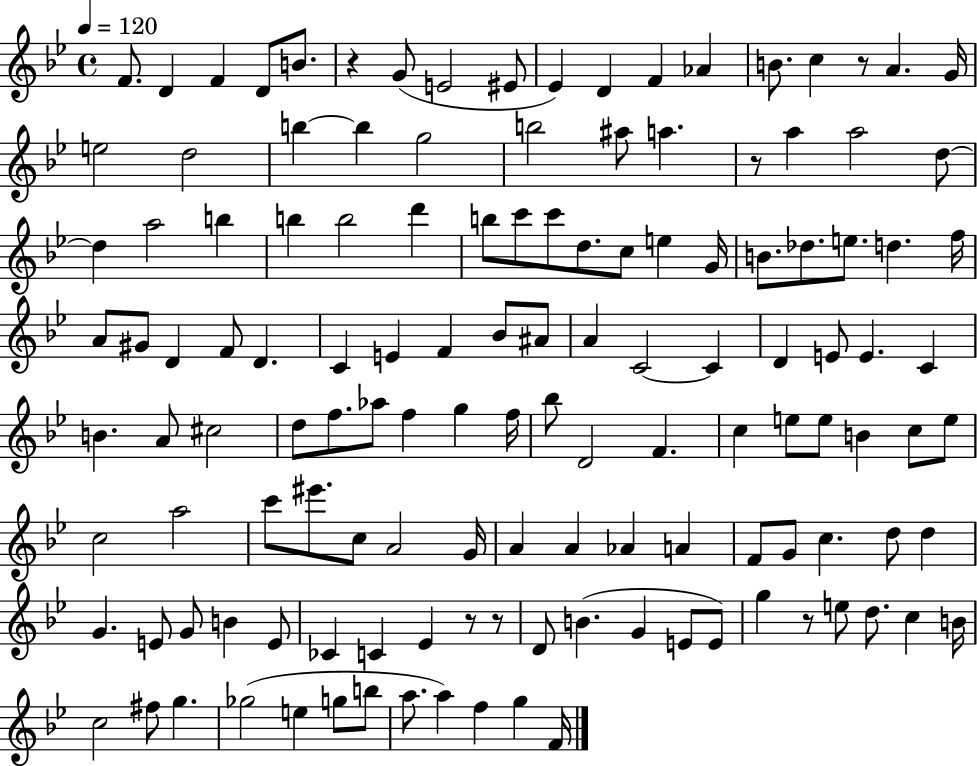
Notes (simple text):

F4/e. D4/q F4/q D4/e B4/e. R/q G4/e E4/h E#4/e Eb4/q D4/q F4/q Ab4/q B4/e. C5/q R/e A4/q. G4/s E5/h D5/h B5/q B5/q G5/h B5/h A#5/e A5/q. R/e A5/q A5/h D5/e D5/q A5/h B5/q B5/q B5/h D6/q B5/e C6/e C6/e D5/e. C5/e E5/q G4/s B4/e. Db5/e. E5/e. D5/q. F5/s A4/e G#4/e D4/q F4/e D4/q. C4/q E4/q F4/q Bb4/e A#4/e A4/q C4/h C4/q D4/q E4/e E4/q. C4/q B4/q. A4/e C#5/h D5/e F5/e. Ab5/e F5/q G5/q F5/s Bb5/e D4/h F4/q. C5/q E5/e E5/e B4/q C5/e E5/e C5/h A5/h C6/e E#6/e. C5/e A4/h G4/s A4/q A4/q Ab4/q A4/q F4/e G4/e C5/q. D5/e D5/q G4/q. E4/e G4/e B4/q E4/e Cb4/q C4/q Eb4/q R/e R/e D4/e B4/q. G4/q E4/e E4/e G5/q R/e E5/e D5/e. C5/q B4/s C5/h F#5/e G5/q. Gb5/h E5/q G5/e B5/e A5/e. A5/q F5/q G5/q F4/s